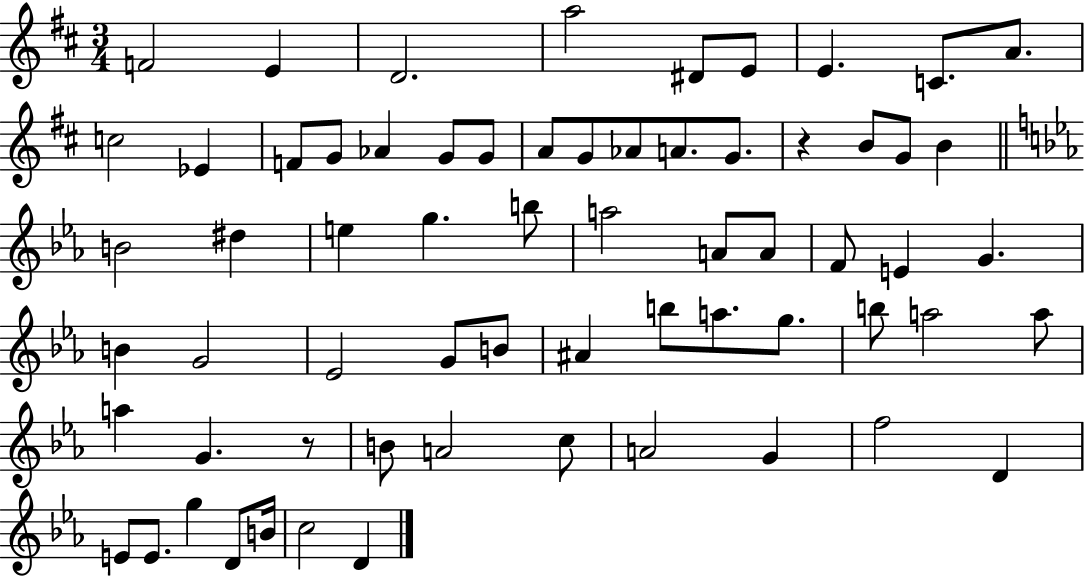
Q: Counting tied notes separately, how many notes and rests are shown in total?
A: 65